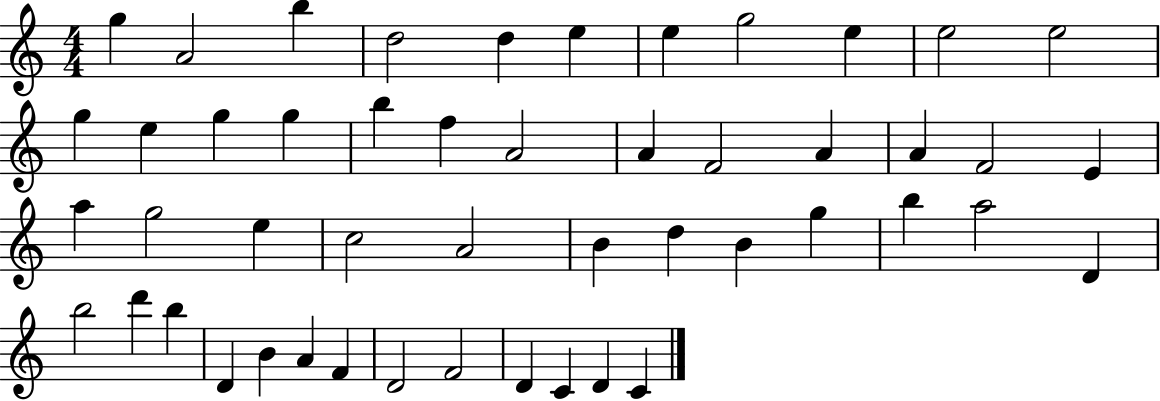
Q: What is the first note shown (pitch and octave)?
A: G5